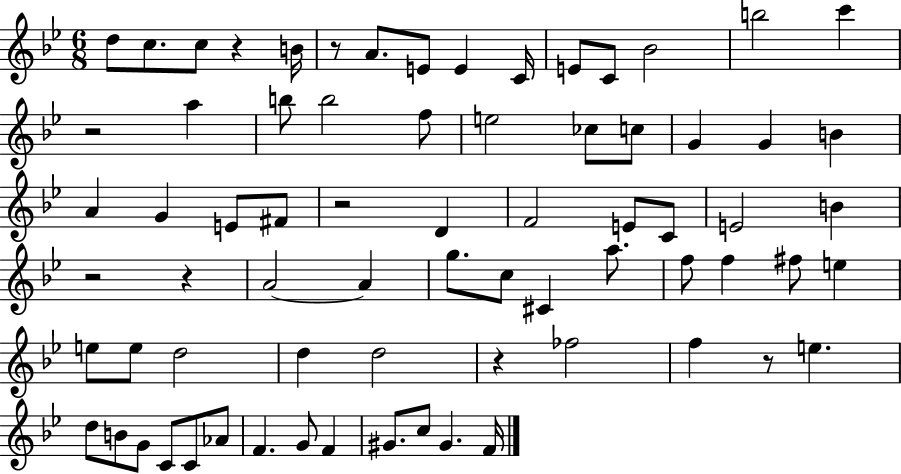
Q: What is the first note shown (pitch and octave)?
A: D5